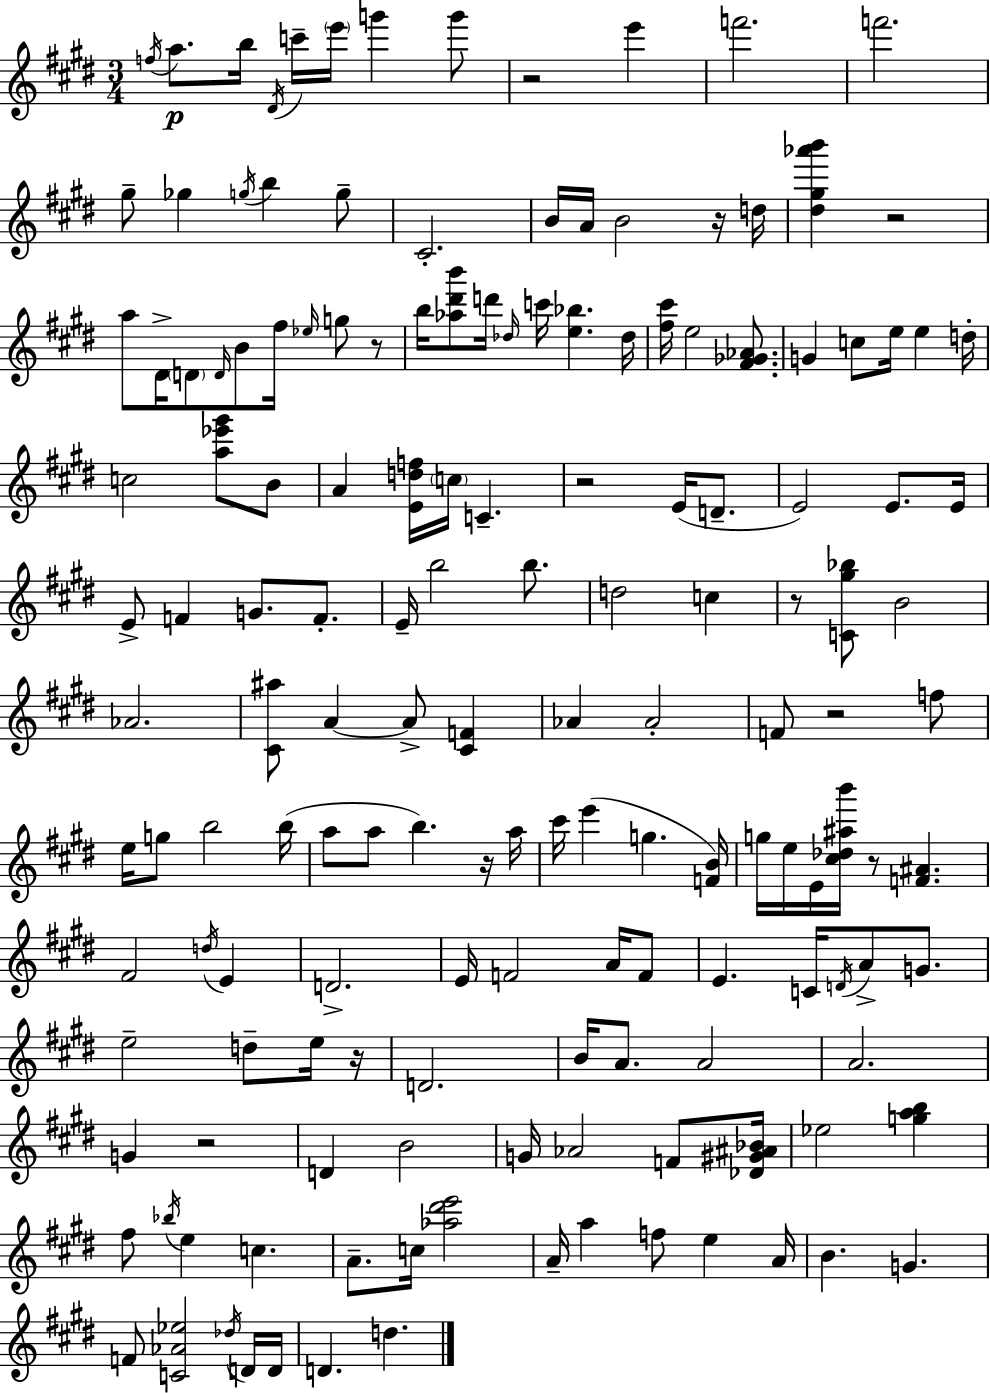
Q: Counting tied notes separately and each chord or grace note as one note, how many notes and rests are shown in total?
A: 156